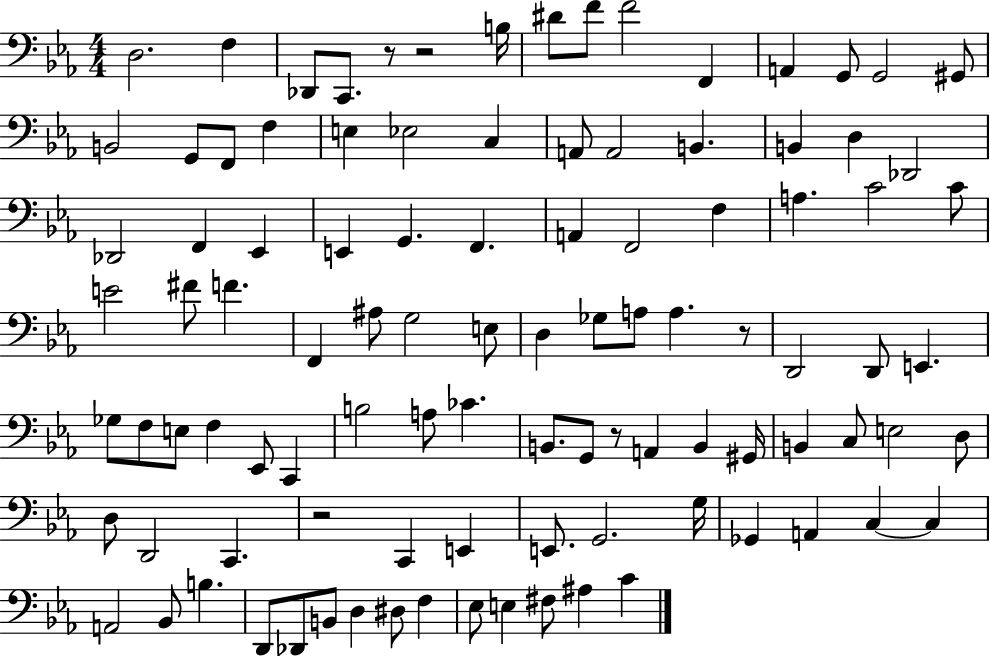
D3/h. F3/q Db2/e C2/e. R/e R/h B3/s D#4/e F4/e F4/h F2/q A2/q G2/e G2/h G#2/e B2/h G2/e F2/e F3/q E3/q Eb3/h C3/q A2/e A2/h B2/q. B2/q D3/q Db2/h Db2/h F2/q Eb2/q E2/q G2/q. F2/q. A2/q F2/h F3/q A3/q. C4/h C4/e E4/h F#4/e F4/q. F2/q A#3/e G3/h E3/e D3/q Gb3/e A3/e A3/q. R/e D2/h D2/e E2/q. Gb3/e F3/e E3/e F3/q Eb2/e C2/q B3/h A3/e Cb4/q. B2/e. G2/e R/e A2/q B2/q G#2/s B2/q C3/e E3/h D3/e D3/e D2/h C2/q. R/h C2/q E2/q E2/e. G2/h. G3/s Gb2/q A2/q C3/q C3/q A2/h Bb2/e B3/q. D2/e Db2/e B2/e D3/q D#3/e F3/q Eb3/e E3/q F#3/e A#3/q C4/q